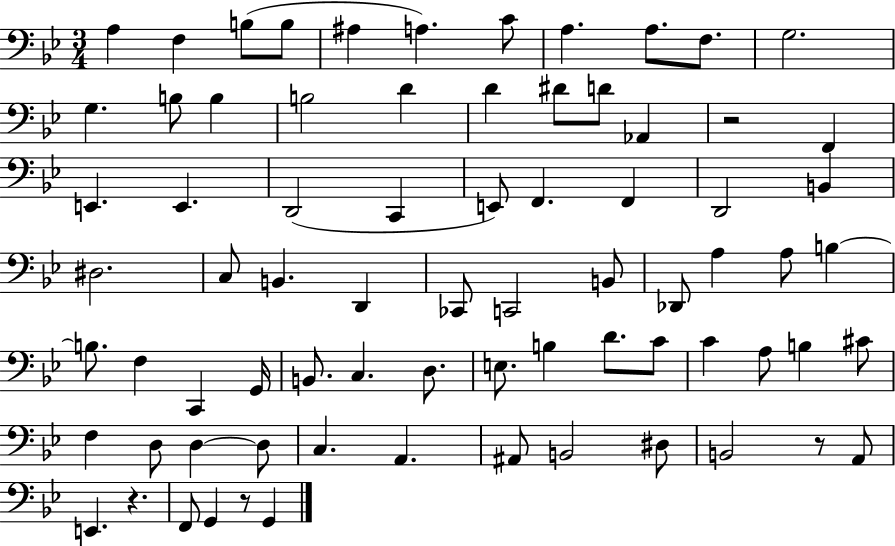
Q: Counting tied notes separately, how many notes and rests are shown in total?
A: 75